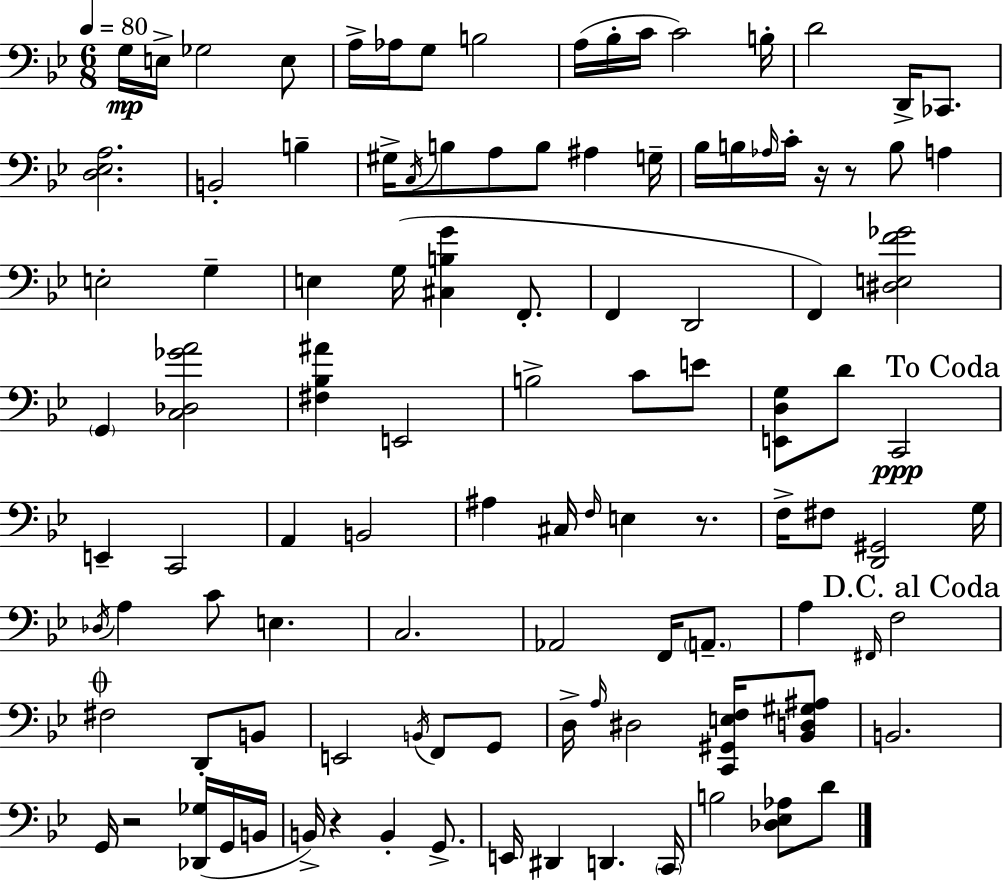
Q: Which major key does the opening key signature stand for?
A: Bb major